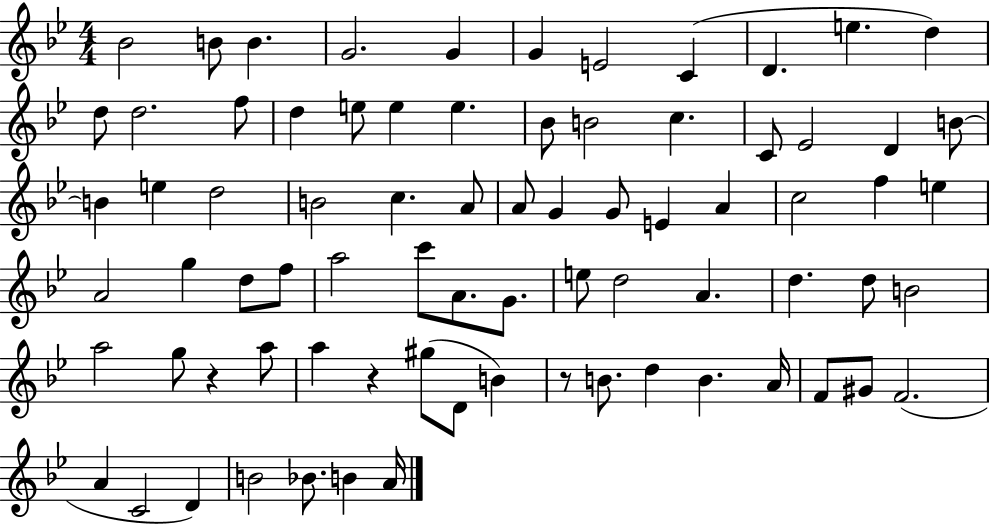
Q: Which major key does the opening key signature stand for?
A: Bb major